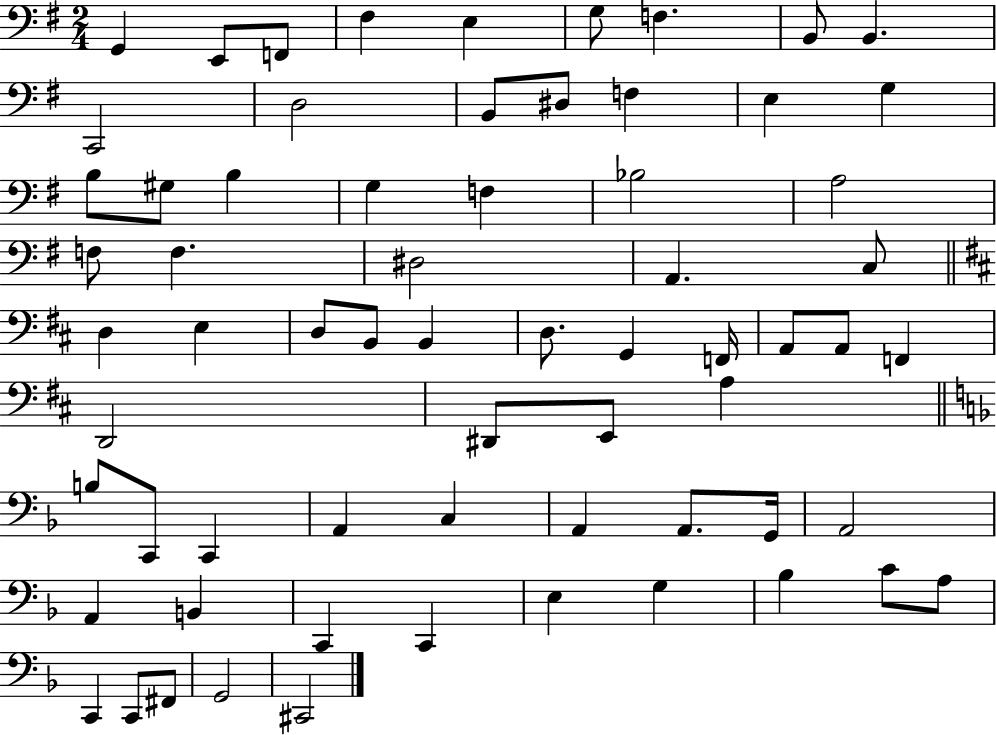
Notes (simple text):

G2/q E2/e F2/e F#3/q E3/q G3/e F3/q. B2/e B2/q. C2/h D3/h B2/e D#3/e F3/q E3/q G3/q B3/e G#3/e B3/q G3/q F3/q Bb3/h A3/h F3/e F3/q. D#3/h A2/q. C3/e D3/q E3/q D3/e B2/e B2/q D3/e. G2/q F2/s A2/e A2/e F2/q D2/h D#2/e E2/e A3/q B3/e C2/e C2/q A2/q C3/q A2/q A2/e. G2/s A2/h A2/q B2/q C2/q C2/q E3/q G3/q Bb3/q C4/e A3/e C2/q C2/e F#2/e G2/h C#2/h